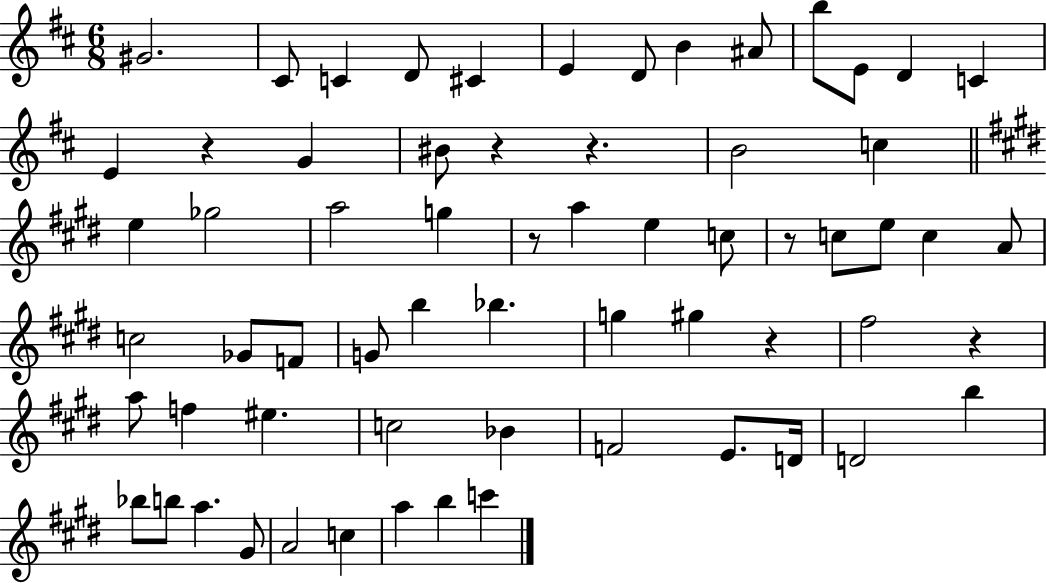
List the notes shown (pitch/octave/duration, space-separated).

G#4/h. C#4/e C4/q D4/e C#4/q E4/q D4/e B4/q A#4/e B5/e E4/e D4/q C4/q E4/q R/q G4/q B#4/e R/q R/q. B4/h C5/q E5/q Gb5/h A5/h G5/q R/e A5/q E5/q C5/e R/e C5/e E5/e C5/q A4/e C5/h Gb4/e F4/e G4/e B5/q Bb5/q. G5/q G#5/q R/q F#5/h R/q A5/e F5/q E#5/q. C5/h Bb4/q F4/h E4/e. D4/s D4/h B5/q Bb5/e B5/e A5/q. G#4/e A4/h C5/q A5/q B5/q C6/q